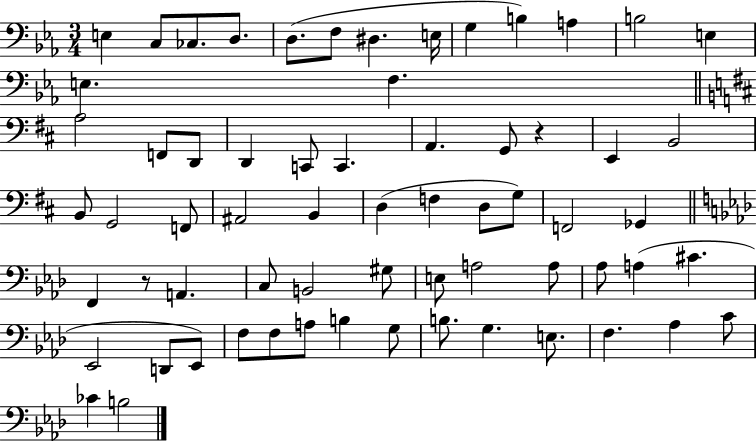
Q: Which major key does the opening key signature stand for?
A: Eb major